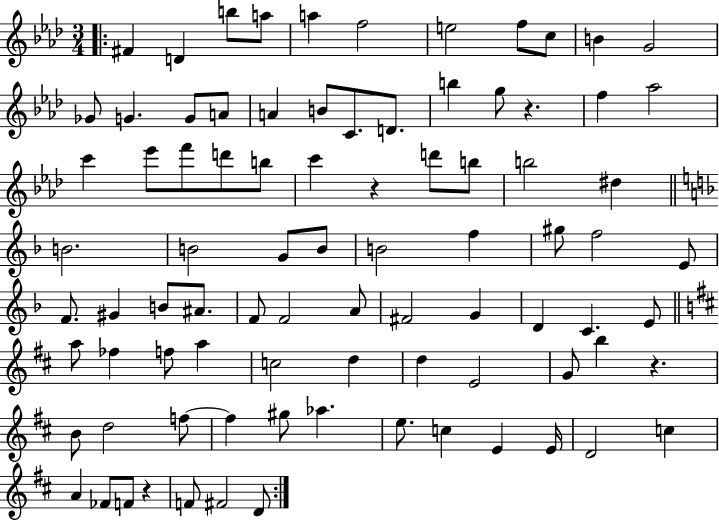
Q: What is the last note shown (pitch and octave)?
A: D4